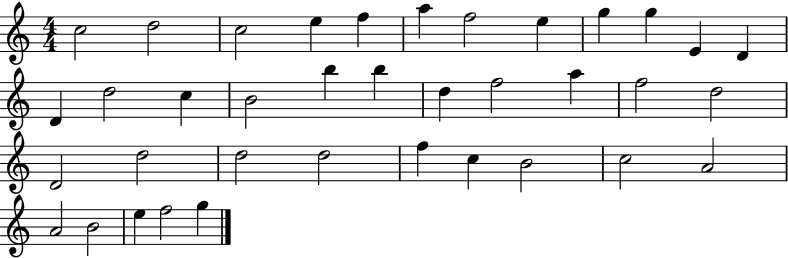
{
  \clef treble
  \numericTimeSignature
  \time 4/4
  \key c \major
  c''2 d''2 | c''2 e''4 f''4 | a''4 f''2 e''4 | g''4 g''4 e'4 d'4 | \break d'4 d''2 c''4 | b'2 b''4 b''4 | d''4 f''2 a''4 | f''2 d''2 | \break d'2 d''2 | d''2 d''2 | f''4 c''4 b'2 | c''2 a'2 | \break a'2 b'2 | e''4 f''2 g''4 | \bar "|."
}